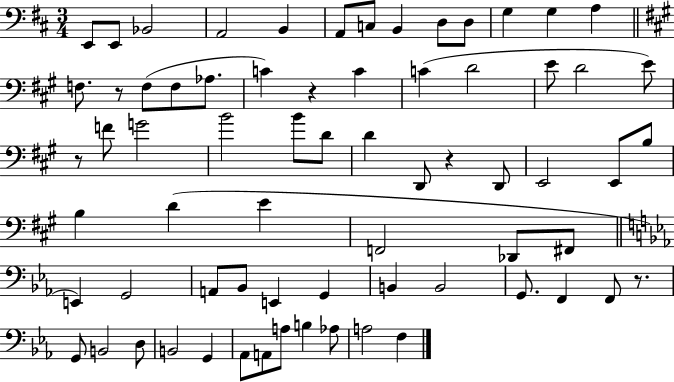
X:1
T:
M:3/4
L:1/8
K:D clef=bass
E,, E,, _B,,4 | A,,4 B,,2 | A,, =C, B,,2 D, D, | G,2 G,2 A,2 ||
K:A clef=bass
=F,3/2 z (=F, =F, _A,3/2 | =C2) z2 =C2 | (=C2 D4 | E D4 E) |
z =F =G4 | B4 B D | D2 D,, z2 D,, | E,,4 E,, B, |
B,2 (D2 E2 | =F,,4 _D,, ^F,, ||
K:Eb clef=bass
=E,,2) G,,4 | =A,, B,, =E,,2 G,,2 | =B,,2 =B,,4 | G,,3/2 F,,2 F,, z3/2 |
G,, =B,,4 D, | =B,,4 G,,2 | A,, =A,, =A, =B,2 _A, | =A,4 F,2 |]